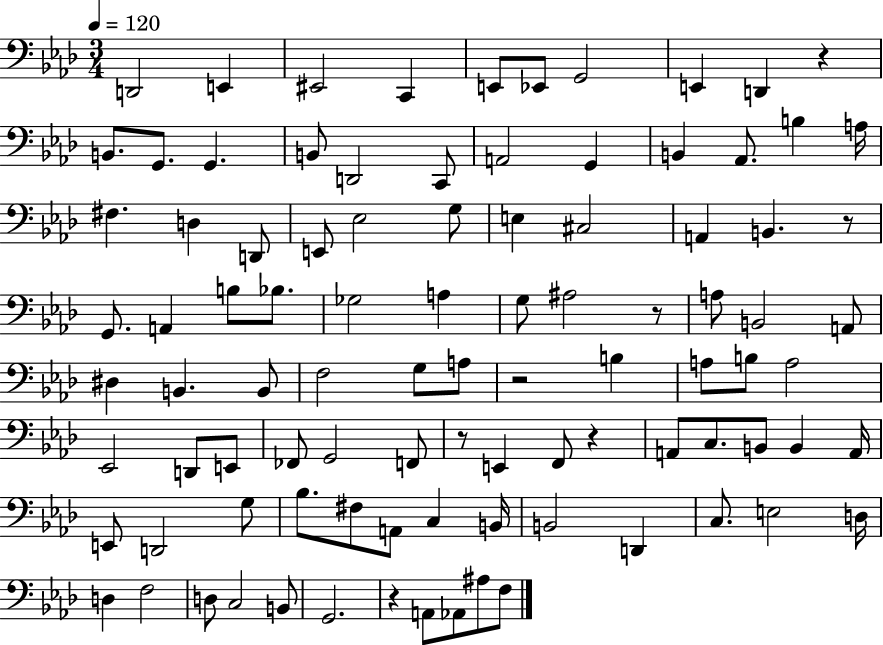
D2/h E2/q E#2/h C2/q E2/e Eb2/e G2/h E2/q D2/q R/q B2/e. G2/e. G2/q. B2/e D2/h C2/e A2/h G2/q B2/q Ab2/e. B3/q A3/s F#3/q. D3/q D2/e E2/e Eb3/h G3/e E3/q C#3/h A2/q B2/q. R/e G2/e. A2/q B3/e Bb3/e. Gb3/h A3/q G3/e A#3/h R/e A3/e B2/h A2/e D#3/q B2/q. B2/e F3/h G3/e A3/e R/h B3/q A3/e B3/e A3/h Eb2/h D2/e E2/e Fb2/e G2/h F2/e R/e E2/q F2/e R/q A2/e C3/e. B2/e B2/q A2/s E2/e D2/h G3/e Bb3/e. F#3/e A2/e C3/q B2/s B2/h D2/q C3/e. E3/h D3/s D3/q F3/h D3/e C3/h B2/e G2/h. R/q A2/e Ab2/e A#3/e F3/e